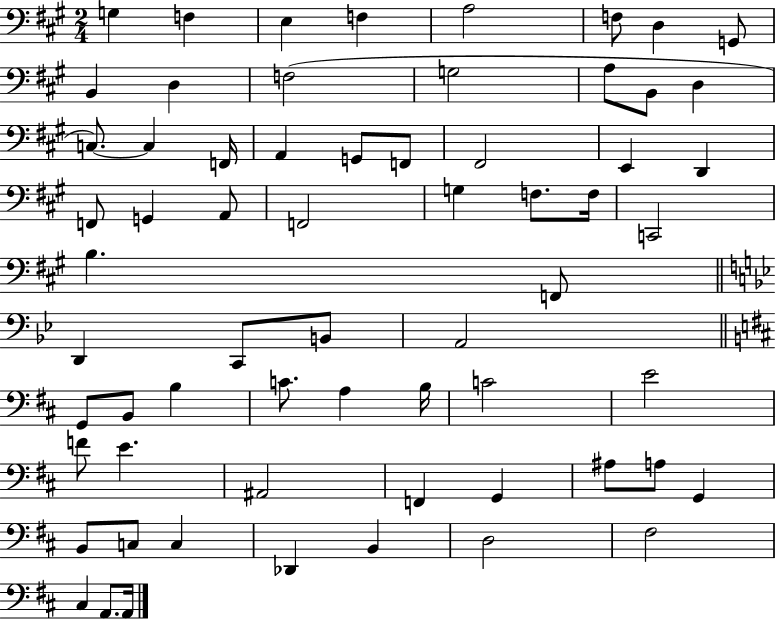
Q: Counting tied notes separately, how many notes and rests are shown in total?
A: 64